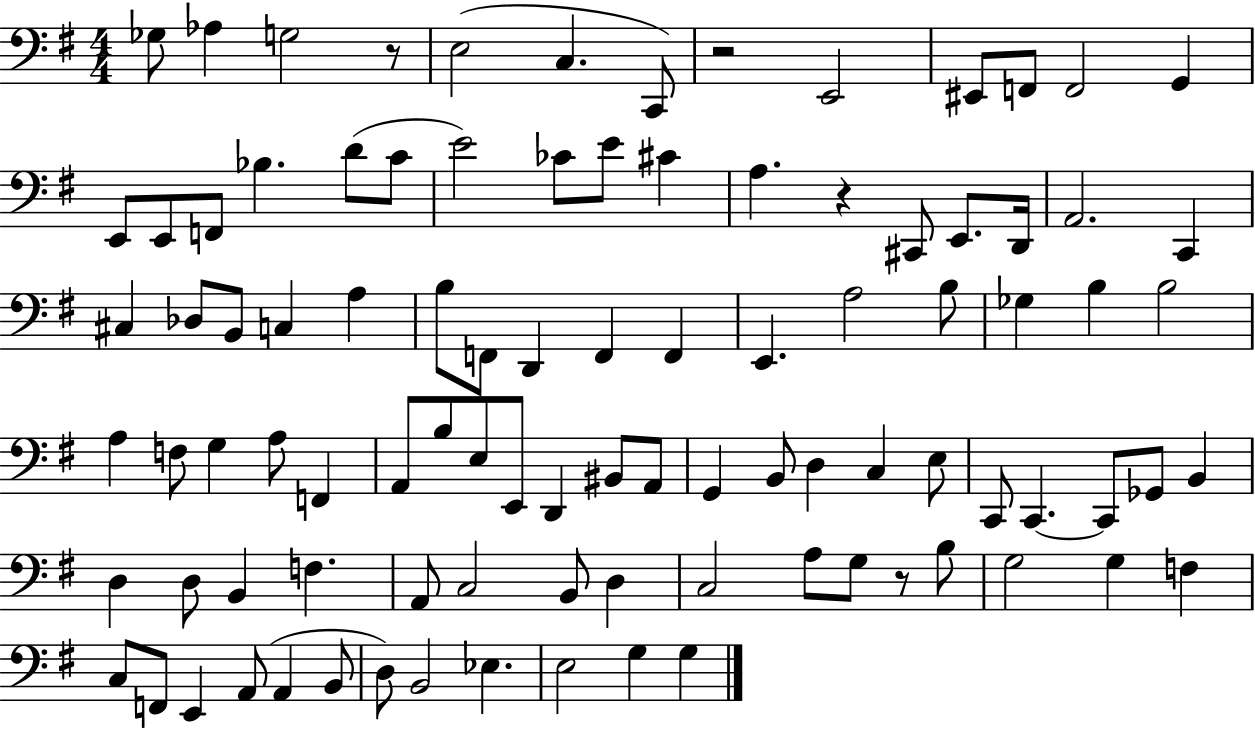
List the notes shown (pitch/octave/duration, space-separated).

Gb3/e Ab3/q G3/h R/e E3/h C3/q. C2/e R/h E2/h E#2/e F2/e F2/h G2/q E2/e E2/e F2/e Bb3/q. D4/e C4/e E4/h Cb4/e E4/e C#4/q A3/q. R/q C#2/e E2/e. D2/s A2/h. C2/q C#3/q Db3/e B2/e C3/q A3/q B3/e F2/e D2/q F2/q F2/q E2/q. A3/h B3/e Gb3/q B3/q B3/h A3/q F3/e G3/q A3/e F2/q A2/e B3/e E3/e E2/e D2/q B#2/e A2/e G2/q B2/e D3/q C3/q E3/e C2/e C2/q. C2/e Gb2/e B2/q D3/q D3/e B2/q F3/q. A2/e C3/h B2/e D3/q C3/h A3/e G3/e R/e B3/e G3/h G3/q F3/q C3/e F2/e E2/q A2/e A2/q B2/e D3/e B2/h Eb3/q. E3/h G3/q G3/q